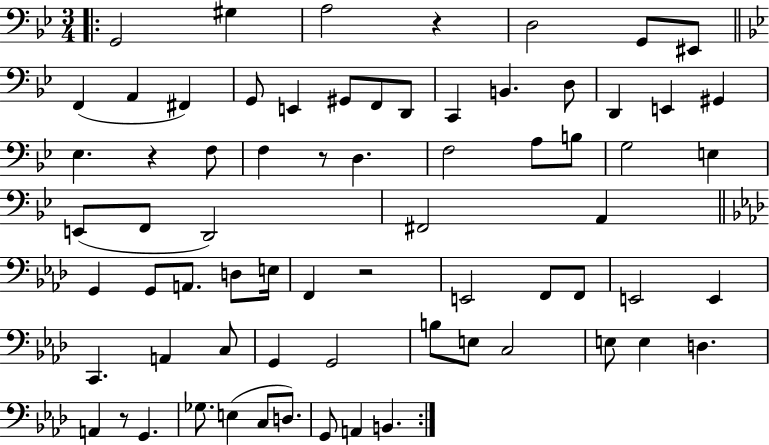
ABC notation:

X:1
T:
M:3/4
L:1/8
K:Bb clef=bass
|: G,,4 ^G,2 | A,4 z2 | D,4 G,, ^E,, ||
K:Bb clef=bass
(F,,2 A,,2 ^F,,2) | G,, =E,,2 ^G,, F,, D,, | C,,2 =B,,3 D, | D,,2 =E,,2 ^G,,2 |
E,3 z2 F, | F,2 z D,3 | F,4 A, =B, | G,4 =E,2 |
(=E,, F,, D,,4) | ^F,,4 A,,2 ||
K:Fm clef=bass
G,,2 G,, =A,,3/2 =D, =E,/2 | F,,2 z4 | =E,,4 F,, F,, | =E,,4 =E,,2 |
C,,3 =A,,2 C, | G,,2 G,,4 | =B, =E, C,4 | =E, =E,2 =D,3 |
=A,,2 z G,,3 | _G,3/2 (=E,2 C, =D,3/2) | G,, =A,,2 =B,,3 :|